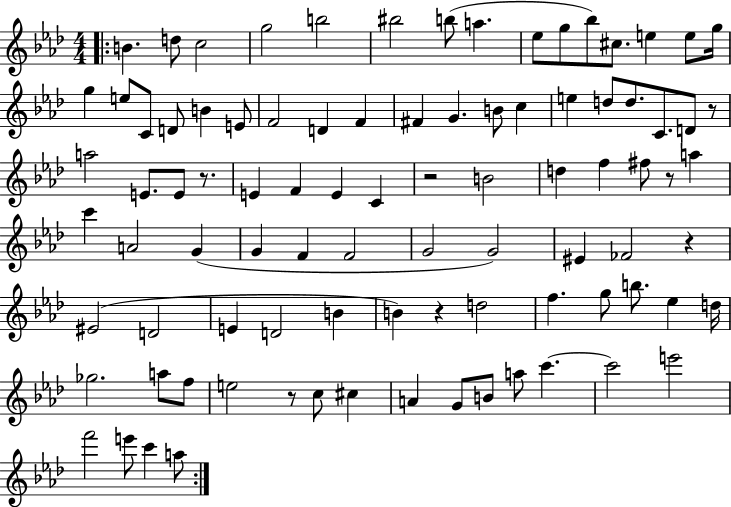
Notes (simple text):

B4/q. D5/e C5/h G5/h B5/h B#5/h B5/e A5/q. Eb5/e G5/e Bb5/e C#5/e. E5/q E5/e G5/s G5/q E5/e C4/e D4/e B4/q E4/e F4/h D4/q F4/q F#4/q G4/q. B4/e C5/q E5/q D5/e D5/e. C4/e. D4/e R/e A5/h E4/e. E4/e R/e. E4/q F4/q E4/q C4/q R/h B4/h D5/q F5/q F#5/e R/e A5/q C6/q A4/h G4/q G4/q F4/q F4/h G4/h G4/h E#4/q Fb4/h R/q E#4/h D4/h E4/q D4/h B4/q B4/q R/q D5/h F5/q. G5/e B5/e. Eb5/q D5/s Gb5/h. A5/e F5/e E5/h R/e C5/e C#5/q A4/q G4/e B4/e A5/e C6/q. C6/h E6/h F6/h E6/e C6/q A5/e